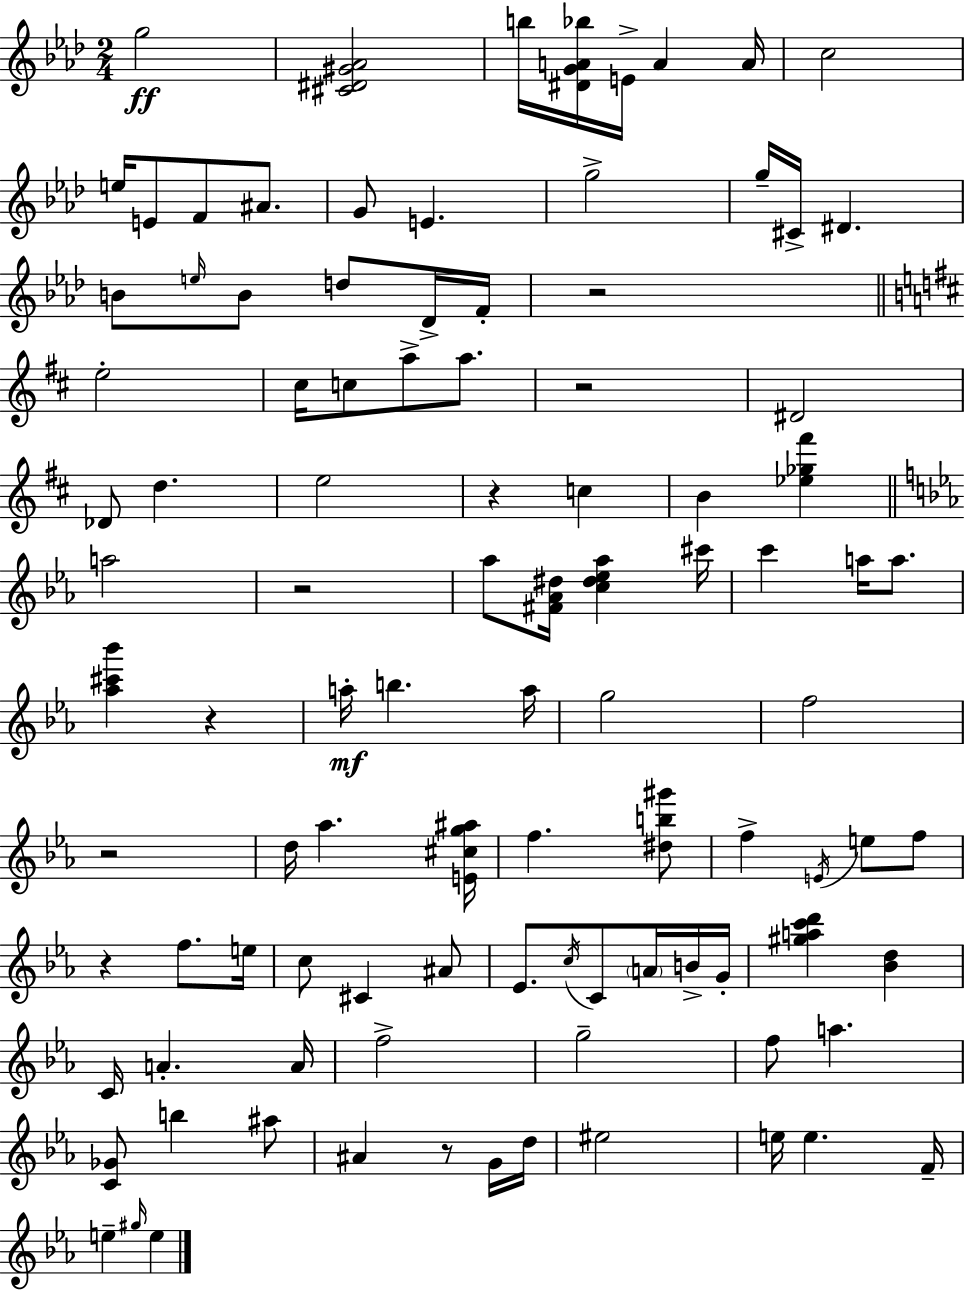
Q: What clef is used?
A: treble